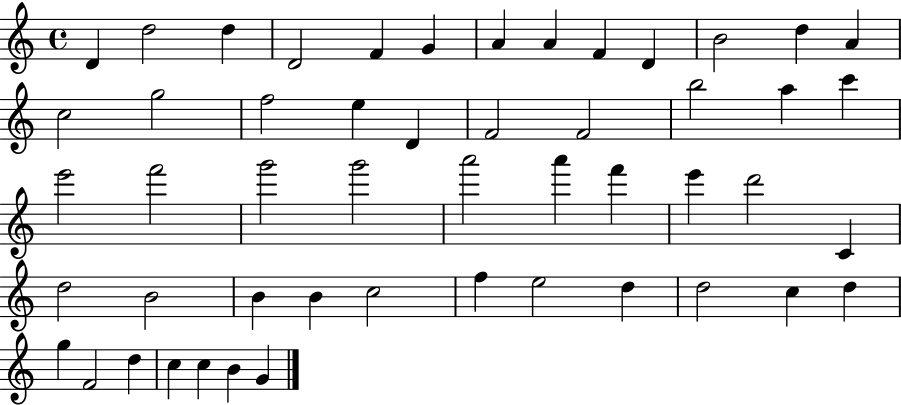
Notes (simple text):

D4/q D5/h D5/q D4/h F4/q G4/q A4/q A4/q F4/q D4/q B4/h D5/q A4/q C5/h G5/h F5/h E5/q D4/q F4/h F4/h B5/h A5/q C6/q E6/h F6/h G6/h G6/h A6/h A6/q F6/q E6/q D6/h C4/q D5/h B4/h B4/q B4/q C5/h F5/q E5/h D5/q D5/h C5/q D5/q G5/q F4/h D5/q C5/q C5/q B4/q G4/q